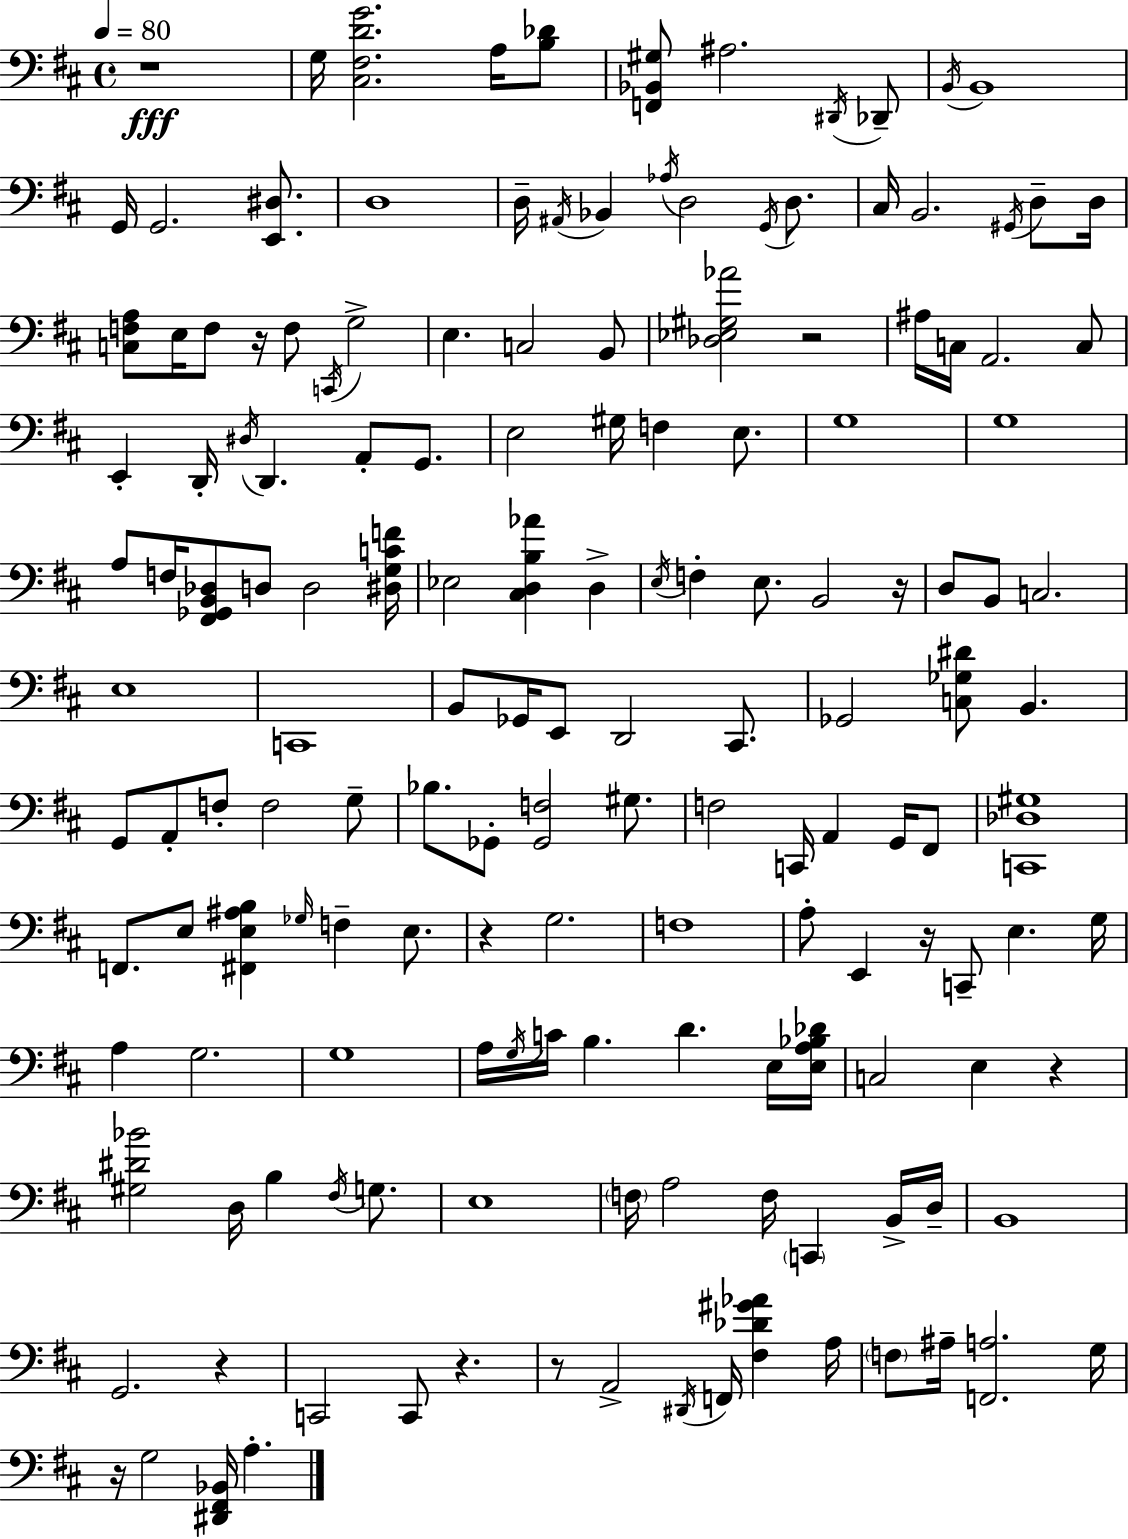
X:1
T:
M:C
L:1/8
Q:1/4=80
K:D clef=bass
!fff!z8 | G,/2 [C,F,DG]6 A,/2 [B,_D] | [=F,,_B,,^G,] ^A,6 {/^D,,/2} !tenuto!_D,, | {/B,,/2} B,,8 |
G,,/2 G,,6 [E,,^D,]3/2 | D,8 | !tenuto!D,/2 {/^A,,/2} _B,,2 {/_A,/2} D,4 {/G,,/2} D,3/2 | C,/2 B,,6 {/^G,,/2} !tenuto!D, D,/2 |
[=C,=F,A,] E,/2 =F, z/2 =F, {/=C,,/2} !accent!G,4 | E,3 =C,4 B,, | [_D,_E,^G,_A]4 z4 | ^A,/2 =C,/2 =A,,6 =C, |
.E,,2 .D,,/2 {/^D,/2} =D,,3 .A,, G,,3/2 | E,4 ^G,/2 =F,2 E,3/2 | G,8 | G,8 |
A, =F,/2 [^F,,_G,,B,,_D,] =D, =D,4 [^D,=G,=C=F]/2 | _E,4 [C,D,B,_A]2 !accent!D,2 | {/E,/2} .=F,2 E,3/2 B,,4 z/2 | D, B,, =C,6 |
E,8 | =C,,8 | B,, _G,,/2 E,, D,,4 C,,3/2 | _G,,4 [=C,_G,^D] B,,3 |
G,, .A,, .=F, =F,4 !tenuto!G, | _B,3/2 ._G,, [_G,,=F,]4 ^G,3/2 | =F,4 =C,,/2 A,,2 G,,/2 ^F,, | [=C,,_D,^G,]8 |
=F,,3/2 E, [^F,,E,^A,B,]2 {_G,/2} !tenuto!=F,2 E,3/2 | z2 G,6 | =F,8 | .A, E,,2 z/2 !tenuto!=C,, E,3 G,/2 |
A,2 G,6 | G,8 | A,/2 {/G,/2} =C/2 B,3 D3 E,/2 [E,A,_B,_D]/2 | =C,4 E,2 z2 |
[^G,^D_B]4 =D,/2 =B,2 {/F,/2} =G,3/2 | E,8 | =F,/2 A,4 =F,/2 =C,,2 !accent!B,,/2 !tenuto!D,/2 | B,,8 |
G,,6 z2 | =C,,4 =C,, z3 | z !accent!A,,4 {/^D,,/2} =F,,/2 [^F,_D^G_A]2 =A,/2 | =F, !tenuto!^A,/2 [=F,,=A,]6 G,/2 |
z/2 G,4 [^D,,F,,_B,,]/2 .A,3 |]